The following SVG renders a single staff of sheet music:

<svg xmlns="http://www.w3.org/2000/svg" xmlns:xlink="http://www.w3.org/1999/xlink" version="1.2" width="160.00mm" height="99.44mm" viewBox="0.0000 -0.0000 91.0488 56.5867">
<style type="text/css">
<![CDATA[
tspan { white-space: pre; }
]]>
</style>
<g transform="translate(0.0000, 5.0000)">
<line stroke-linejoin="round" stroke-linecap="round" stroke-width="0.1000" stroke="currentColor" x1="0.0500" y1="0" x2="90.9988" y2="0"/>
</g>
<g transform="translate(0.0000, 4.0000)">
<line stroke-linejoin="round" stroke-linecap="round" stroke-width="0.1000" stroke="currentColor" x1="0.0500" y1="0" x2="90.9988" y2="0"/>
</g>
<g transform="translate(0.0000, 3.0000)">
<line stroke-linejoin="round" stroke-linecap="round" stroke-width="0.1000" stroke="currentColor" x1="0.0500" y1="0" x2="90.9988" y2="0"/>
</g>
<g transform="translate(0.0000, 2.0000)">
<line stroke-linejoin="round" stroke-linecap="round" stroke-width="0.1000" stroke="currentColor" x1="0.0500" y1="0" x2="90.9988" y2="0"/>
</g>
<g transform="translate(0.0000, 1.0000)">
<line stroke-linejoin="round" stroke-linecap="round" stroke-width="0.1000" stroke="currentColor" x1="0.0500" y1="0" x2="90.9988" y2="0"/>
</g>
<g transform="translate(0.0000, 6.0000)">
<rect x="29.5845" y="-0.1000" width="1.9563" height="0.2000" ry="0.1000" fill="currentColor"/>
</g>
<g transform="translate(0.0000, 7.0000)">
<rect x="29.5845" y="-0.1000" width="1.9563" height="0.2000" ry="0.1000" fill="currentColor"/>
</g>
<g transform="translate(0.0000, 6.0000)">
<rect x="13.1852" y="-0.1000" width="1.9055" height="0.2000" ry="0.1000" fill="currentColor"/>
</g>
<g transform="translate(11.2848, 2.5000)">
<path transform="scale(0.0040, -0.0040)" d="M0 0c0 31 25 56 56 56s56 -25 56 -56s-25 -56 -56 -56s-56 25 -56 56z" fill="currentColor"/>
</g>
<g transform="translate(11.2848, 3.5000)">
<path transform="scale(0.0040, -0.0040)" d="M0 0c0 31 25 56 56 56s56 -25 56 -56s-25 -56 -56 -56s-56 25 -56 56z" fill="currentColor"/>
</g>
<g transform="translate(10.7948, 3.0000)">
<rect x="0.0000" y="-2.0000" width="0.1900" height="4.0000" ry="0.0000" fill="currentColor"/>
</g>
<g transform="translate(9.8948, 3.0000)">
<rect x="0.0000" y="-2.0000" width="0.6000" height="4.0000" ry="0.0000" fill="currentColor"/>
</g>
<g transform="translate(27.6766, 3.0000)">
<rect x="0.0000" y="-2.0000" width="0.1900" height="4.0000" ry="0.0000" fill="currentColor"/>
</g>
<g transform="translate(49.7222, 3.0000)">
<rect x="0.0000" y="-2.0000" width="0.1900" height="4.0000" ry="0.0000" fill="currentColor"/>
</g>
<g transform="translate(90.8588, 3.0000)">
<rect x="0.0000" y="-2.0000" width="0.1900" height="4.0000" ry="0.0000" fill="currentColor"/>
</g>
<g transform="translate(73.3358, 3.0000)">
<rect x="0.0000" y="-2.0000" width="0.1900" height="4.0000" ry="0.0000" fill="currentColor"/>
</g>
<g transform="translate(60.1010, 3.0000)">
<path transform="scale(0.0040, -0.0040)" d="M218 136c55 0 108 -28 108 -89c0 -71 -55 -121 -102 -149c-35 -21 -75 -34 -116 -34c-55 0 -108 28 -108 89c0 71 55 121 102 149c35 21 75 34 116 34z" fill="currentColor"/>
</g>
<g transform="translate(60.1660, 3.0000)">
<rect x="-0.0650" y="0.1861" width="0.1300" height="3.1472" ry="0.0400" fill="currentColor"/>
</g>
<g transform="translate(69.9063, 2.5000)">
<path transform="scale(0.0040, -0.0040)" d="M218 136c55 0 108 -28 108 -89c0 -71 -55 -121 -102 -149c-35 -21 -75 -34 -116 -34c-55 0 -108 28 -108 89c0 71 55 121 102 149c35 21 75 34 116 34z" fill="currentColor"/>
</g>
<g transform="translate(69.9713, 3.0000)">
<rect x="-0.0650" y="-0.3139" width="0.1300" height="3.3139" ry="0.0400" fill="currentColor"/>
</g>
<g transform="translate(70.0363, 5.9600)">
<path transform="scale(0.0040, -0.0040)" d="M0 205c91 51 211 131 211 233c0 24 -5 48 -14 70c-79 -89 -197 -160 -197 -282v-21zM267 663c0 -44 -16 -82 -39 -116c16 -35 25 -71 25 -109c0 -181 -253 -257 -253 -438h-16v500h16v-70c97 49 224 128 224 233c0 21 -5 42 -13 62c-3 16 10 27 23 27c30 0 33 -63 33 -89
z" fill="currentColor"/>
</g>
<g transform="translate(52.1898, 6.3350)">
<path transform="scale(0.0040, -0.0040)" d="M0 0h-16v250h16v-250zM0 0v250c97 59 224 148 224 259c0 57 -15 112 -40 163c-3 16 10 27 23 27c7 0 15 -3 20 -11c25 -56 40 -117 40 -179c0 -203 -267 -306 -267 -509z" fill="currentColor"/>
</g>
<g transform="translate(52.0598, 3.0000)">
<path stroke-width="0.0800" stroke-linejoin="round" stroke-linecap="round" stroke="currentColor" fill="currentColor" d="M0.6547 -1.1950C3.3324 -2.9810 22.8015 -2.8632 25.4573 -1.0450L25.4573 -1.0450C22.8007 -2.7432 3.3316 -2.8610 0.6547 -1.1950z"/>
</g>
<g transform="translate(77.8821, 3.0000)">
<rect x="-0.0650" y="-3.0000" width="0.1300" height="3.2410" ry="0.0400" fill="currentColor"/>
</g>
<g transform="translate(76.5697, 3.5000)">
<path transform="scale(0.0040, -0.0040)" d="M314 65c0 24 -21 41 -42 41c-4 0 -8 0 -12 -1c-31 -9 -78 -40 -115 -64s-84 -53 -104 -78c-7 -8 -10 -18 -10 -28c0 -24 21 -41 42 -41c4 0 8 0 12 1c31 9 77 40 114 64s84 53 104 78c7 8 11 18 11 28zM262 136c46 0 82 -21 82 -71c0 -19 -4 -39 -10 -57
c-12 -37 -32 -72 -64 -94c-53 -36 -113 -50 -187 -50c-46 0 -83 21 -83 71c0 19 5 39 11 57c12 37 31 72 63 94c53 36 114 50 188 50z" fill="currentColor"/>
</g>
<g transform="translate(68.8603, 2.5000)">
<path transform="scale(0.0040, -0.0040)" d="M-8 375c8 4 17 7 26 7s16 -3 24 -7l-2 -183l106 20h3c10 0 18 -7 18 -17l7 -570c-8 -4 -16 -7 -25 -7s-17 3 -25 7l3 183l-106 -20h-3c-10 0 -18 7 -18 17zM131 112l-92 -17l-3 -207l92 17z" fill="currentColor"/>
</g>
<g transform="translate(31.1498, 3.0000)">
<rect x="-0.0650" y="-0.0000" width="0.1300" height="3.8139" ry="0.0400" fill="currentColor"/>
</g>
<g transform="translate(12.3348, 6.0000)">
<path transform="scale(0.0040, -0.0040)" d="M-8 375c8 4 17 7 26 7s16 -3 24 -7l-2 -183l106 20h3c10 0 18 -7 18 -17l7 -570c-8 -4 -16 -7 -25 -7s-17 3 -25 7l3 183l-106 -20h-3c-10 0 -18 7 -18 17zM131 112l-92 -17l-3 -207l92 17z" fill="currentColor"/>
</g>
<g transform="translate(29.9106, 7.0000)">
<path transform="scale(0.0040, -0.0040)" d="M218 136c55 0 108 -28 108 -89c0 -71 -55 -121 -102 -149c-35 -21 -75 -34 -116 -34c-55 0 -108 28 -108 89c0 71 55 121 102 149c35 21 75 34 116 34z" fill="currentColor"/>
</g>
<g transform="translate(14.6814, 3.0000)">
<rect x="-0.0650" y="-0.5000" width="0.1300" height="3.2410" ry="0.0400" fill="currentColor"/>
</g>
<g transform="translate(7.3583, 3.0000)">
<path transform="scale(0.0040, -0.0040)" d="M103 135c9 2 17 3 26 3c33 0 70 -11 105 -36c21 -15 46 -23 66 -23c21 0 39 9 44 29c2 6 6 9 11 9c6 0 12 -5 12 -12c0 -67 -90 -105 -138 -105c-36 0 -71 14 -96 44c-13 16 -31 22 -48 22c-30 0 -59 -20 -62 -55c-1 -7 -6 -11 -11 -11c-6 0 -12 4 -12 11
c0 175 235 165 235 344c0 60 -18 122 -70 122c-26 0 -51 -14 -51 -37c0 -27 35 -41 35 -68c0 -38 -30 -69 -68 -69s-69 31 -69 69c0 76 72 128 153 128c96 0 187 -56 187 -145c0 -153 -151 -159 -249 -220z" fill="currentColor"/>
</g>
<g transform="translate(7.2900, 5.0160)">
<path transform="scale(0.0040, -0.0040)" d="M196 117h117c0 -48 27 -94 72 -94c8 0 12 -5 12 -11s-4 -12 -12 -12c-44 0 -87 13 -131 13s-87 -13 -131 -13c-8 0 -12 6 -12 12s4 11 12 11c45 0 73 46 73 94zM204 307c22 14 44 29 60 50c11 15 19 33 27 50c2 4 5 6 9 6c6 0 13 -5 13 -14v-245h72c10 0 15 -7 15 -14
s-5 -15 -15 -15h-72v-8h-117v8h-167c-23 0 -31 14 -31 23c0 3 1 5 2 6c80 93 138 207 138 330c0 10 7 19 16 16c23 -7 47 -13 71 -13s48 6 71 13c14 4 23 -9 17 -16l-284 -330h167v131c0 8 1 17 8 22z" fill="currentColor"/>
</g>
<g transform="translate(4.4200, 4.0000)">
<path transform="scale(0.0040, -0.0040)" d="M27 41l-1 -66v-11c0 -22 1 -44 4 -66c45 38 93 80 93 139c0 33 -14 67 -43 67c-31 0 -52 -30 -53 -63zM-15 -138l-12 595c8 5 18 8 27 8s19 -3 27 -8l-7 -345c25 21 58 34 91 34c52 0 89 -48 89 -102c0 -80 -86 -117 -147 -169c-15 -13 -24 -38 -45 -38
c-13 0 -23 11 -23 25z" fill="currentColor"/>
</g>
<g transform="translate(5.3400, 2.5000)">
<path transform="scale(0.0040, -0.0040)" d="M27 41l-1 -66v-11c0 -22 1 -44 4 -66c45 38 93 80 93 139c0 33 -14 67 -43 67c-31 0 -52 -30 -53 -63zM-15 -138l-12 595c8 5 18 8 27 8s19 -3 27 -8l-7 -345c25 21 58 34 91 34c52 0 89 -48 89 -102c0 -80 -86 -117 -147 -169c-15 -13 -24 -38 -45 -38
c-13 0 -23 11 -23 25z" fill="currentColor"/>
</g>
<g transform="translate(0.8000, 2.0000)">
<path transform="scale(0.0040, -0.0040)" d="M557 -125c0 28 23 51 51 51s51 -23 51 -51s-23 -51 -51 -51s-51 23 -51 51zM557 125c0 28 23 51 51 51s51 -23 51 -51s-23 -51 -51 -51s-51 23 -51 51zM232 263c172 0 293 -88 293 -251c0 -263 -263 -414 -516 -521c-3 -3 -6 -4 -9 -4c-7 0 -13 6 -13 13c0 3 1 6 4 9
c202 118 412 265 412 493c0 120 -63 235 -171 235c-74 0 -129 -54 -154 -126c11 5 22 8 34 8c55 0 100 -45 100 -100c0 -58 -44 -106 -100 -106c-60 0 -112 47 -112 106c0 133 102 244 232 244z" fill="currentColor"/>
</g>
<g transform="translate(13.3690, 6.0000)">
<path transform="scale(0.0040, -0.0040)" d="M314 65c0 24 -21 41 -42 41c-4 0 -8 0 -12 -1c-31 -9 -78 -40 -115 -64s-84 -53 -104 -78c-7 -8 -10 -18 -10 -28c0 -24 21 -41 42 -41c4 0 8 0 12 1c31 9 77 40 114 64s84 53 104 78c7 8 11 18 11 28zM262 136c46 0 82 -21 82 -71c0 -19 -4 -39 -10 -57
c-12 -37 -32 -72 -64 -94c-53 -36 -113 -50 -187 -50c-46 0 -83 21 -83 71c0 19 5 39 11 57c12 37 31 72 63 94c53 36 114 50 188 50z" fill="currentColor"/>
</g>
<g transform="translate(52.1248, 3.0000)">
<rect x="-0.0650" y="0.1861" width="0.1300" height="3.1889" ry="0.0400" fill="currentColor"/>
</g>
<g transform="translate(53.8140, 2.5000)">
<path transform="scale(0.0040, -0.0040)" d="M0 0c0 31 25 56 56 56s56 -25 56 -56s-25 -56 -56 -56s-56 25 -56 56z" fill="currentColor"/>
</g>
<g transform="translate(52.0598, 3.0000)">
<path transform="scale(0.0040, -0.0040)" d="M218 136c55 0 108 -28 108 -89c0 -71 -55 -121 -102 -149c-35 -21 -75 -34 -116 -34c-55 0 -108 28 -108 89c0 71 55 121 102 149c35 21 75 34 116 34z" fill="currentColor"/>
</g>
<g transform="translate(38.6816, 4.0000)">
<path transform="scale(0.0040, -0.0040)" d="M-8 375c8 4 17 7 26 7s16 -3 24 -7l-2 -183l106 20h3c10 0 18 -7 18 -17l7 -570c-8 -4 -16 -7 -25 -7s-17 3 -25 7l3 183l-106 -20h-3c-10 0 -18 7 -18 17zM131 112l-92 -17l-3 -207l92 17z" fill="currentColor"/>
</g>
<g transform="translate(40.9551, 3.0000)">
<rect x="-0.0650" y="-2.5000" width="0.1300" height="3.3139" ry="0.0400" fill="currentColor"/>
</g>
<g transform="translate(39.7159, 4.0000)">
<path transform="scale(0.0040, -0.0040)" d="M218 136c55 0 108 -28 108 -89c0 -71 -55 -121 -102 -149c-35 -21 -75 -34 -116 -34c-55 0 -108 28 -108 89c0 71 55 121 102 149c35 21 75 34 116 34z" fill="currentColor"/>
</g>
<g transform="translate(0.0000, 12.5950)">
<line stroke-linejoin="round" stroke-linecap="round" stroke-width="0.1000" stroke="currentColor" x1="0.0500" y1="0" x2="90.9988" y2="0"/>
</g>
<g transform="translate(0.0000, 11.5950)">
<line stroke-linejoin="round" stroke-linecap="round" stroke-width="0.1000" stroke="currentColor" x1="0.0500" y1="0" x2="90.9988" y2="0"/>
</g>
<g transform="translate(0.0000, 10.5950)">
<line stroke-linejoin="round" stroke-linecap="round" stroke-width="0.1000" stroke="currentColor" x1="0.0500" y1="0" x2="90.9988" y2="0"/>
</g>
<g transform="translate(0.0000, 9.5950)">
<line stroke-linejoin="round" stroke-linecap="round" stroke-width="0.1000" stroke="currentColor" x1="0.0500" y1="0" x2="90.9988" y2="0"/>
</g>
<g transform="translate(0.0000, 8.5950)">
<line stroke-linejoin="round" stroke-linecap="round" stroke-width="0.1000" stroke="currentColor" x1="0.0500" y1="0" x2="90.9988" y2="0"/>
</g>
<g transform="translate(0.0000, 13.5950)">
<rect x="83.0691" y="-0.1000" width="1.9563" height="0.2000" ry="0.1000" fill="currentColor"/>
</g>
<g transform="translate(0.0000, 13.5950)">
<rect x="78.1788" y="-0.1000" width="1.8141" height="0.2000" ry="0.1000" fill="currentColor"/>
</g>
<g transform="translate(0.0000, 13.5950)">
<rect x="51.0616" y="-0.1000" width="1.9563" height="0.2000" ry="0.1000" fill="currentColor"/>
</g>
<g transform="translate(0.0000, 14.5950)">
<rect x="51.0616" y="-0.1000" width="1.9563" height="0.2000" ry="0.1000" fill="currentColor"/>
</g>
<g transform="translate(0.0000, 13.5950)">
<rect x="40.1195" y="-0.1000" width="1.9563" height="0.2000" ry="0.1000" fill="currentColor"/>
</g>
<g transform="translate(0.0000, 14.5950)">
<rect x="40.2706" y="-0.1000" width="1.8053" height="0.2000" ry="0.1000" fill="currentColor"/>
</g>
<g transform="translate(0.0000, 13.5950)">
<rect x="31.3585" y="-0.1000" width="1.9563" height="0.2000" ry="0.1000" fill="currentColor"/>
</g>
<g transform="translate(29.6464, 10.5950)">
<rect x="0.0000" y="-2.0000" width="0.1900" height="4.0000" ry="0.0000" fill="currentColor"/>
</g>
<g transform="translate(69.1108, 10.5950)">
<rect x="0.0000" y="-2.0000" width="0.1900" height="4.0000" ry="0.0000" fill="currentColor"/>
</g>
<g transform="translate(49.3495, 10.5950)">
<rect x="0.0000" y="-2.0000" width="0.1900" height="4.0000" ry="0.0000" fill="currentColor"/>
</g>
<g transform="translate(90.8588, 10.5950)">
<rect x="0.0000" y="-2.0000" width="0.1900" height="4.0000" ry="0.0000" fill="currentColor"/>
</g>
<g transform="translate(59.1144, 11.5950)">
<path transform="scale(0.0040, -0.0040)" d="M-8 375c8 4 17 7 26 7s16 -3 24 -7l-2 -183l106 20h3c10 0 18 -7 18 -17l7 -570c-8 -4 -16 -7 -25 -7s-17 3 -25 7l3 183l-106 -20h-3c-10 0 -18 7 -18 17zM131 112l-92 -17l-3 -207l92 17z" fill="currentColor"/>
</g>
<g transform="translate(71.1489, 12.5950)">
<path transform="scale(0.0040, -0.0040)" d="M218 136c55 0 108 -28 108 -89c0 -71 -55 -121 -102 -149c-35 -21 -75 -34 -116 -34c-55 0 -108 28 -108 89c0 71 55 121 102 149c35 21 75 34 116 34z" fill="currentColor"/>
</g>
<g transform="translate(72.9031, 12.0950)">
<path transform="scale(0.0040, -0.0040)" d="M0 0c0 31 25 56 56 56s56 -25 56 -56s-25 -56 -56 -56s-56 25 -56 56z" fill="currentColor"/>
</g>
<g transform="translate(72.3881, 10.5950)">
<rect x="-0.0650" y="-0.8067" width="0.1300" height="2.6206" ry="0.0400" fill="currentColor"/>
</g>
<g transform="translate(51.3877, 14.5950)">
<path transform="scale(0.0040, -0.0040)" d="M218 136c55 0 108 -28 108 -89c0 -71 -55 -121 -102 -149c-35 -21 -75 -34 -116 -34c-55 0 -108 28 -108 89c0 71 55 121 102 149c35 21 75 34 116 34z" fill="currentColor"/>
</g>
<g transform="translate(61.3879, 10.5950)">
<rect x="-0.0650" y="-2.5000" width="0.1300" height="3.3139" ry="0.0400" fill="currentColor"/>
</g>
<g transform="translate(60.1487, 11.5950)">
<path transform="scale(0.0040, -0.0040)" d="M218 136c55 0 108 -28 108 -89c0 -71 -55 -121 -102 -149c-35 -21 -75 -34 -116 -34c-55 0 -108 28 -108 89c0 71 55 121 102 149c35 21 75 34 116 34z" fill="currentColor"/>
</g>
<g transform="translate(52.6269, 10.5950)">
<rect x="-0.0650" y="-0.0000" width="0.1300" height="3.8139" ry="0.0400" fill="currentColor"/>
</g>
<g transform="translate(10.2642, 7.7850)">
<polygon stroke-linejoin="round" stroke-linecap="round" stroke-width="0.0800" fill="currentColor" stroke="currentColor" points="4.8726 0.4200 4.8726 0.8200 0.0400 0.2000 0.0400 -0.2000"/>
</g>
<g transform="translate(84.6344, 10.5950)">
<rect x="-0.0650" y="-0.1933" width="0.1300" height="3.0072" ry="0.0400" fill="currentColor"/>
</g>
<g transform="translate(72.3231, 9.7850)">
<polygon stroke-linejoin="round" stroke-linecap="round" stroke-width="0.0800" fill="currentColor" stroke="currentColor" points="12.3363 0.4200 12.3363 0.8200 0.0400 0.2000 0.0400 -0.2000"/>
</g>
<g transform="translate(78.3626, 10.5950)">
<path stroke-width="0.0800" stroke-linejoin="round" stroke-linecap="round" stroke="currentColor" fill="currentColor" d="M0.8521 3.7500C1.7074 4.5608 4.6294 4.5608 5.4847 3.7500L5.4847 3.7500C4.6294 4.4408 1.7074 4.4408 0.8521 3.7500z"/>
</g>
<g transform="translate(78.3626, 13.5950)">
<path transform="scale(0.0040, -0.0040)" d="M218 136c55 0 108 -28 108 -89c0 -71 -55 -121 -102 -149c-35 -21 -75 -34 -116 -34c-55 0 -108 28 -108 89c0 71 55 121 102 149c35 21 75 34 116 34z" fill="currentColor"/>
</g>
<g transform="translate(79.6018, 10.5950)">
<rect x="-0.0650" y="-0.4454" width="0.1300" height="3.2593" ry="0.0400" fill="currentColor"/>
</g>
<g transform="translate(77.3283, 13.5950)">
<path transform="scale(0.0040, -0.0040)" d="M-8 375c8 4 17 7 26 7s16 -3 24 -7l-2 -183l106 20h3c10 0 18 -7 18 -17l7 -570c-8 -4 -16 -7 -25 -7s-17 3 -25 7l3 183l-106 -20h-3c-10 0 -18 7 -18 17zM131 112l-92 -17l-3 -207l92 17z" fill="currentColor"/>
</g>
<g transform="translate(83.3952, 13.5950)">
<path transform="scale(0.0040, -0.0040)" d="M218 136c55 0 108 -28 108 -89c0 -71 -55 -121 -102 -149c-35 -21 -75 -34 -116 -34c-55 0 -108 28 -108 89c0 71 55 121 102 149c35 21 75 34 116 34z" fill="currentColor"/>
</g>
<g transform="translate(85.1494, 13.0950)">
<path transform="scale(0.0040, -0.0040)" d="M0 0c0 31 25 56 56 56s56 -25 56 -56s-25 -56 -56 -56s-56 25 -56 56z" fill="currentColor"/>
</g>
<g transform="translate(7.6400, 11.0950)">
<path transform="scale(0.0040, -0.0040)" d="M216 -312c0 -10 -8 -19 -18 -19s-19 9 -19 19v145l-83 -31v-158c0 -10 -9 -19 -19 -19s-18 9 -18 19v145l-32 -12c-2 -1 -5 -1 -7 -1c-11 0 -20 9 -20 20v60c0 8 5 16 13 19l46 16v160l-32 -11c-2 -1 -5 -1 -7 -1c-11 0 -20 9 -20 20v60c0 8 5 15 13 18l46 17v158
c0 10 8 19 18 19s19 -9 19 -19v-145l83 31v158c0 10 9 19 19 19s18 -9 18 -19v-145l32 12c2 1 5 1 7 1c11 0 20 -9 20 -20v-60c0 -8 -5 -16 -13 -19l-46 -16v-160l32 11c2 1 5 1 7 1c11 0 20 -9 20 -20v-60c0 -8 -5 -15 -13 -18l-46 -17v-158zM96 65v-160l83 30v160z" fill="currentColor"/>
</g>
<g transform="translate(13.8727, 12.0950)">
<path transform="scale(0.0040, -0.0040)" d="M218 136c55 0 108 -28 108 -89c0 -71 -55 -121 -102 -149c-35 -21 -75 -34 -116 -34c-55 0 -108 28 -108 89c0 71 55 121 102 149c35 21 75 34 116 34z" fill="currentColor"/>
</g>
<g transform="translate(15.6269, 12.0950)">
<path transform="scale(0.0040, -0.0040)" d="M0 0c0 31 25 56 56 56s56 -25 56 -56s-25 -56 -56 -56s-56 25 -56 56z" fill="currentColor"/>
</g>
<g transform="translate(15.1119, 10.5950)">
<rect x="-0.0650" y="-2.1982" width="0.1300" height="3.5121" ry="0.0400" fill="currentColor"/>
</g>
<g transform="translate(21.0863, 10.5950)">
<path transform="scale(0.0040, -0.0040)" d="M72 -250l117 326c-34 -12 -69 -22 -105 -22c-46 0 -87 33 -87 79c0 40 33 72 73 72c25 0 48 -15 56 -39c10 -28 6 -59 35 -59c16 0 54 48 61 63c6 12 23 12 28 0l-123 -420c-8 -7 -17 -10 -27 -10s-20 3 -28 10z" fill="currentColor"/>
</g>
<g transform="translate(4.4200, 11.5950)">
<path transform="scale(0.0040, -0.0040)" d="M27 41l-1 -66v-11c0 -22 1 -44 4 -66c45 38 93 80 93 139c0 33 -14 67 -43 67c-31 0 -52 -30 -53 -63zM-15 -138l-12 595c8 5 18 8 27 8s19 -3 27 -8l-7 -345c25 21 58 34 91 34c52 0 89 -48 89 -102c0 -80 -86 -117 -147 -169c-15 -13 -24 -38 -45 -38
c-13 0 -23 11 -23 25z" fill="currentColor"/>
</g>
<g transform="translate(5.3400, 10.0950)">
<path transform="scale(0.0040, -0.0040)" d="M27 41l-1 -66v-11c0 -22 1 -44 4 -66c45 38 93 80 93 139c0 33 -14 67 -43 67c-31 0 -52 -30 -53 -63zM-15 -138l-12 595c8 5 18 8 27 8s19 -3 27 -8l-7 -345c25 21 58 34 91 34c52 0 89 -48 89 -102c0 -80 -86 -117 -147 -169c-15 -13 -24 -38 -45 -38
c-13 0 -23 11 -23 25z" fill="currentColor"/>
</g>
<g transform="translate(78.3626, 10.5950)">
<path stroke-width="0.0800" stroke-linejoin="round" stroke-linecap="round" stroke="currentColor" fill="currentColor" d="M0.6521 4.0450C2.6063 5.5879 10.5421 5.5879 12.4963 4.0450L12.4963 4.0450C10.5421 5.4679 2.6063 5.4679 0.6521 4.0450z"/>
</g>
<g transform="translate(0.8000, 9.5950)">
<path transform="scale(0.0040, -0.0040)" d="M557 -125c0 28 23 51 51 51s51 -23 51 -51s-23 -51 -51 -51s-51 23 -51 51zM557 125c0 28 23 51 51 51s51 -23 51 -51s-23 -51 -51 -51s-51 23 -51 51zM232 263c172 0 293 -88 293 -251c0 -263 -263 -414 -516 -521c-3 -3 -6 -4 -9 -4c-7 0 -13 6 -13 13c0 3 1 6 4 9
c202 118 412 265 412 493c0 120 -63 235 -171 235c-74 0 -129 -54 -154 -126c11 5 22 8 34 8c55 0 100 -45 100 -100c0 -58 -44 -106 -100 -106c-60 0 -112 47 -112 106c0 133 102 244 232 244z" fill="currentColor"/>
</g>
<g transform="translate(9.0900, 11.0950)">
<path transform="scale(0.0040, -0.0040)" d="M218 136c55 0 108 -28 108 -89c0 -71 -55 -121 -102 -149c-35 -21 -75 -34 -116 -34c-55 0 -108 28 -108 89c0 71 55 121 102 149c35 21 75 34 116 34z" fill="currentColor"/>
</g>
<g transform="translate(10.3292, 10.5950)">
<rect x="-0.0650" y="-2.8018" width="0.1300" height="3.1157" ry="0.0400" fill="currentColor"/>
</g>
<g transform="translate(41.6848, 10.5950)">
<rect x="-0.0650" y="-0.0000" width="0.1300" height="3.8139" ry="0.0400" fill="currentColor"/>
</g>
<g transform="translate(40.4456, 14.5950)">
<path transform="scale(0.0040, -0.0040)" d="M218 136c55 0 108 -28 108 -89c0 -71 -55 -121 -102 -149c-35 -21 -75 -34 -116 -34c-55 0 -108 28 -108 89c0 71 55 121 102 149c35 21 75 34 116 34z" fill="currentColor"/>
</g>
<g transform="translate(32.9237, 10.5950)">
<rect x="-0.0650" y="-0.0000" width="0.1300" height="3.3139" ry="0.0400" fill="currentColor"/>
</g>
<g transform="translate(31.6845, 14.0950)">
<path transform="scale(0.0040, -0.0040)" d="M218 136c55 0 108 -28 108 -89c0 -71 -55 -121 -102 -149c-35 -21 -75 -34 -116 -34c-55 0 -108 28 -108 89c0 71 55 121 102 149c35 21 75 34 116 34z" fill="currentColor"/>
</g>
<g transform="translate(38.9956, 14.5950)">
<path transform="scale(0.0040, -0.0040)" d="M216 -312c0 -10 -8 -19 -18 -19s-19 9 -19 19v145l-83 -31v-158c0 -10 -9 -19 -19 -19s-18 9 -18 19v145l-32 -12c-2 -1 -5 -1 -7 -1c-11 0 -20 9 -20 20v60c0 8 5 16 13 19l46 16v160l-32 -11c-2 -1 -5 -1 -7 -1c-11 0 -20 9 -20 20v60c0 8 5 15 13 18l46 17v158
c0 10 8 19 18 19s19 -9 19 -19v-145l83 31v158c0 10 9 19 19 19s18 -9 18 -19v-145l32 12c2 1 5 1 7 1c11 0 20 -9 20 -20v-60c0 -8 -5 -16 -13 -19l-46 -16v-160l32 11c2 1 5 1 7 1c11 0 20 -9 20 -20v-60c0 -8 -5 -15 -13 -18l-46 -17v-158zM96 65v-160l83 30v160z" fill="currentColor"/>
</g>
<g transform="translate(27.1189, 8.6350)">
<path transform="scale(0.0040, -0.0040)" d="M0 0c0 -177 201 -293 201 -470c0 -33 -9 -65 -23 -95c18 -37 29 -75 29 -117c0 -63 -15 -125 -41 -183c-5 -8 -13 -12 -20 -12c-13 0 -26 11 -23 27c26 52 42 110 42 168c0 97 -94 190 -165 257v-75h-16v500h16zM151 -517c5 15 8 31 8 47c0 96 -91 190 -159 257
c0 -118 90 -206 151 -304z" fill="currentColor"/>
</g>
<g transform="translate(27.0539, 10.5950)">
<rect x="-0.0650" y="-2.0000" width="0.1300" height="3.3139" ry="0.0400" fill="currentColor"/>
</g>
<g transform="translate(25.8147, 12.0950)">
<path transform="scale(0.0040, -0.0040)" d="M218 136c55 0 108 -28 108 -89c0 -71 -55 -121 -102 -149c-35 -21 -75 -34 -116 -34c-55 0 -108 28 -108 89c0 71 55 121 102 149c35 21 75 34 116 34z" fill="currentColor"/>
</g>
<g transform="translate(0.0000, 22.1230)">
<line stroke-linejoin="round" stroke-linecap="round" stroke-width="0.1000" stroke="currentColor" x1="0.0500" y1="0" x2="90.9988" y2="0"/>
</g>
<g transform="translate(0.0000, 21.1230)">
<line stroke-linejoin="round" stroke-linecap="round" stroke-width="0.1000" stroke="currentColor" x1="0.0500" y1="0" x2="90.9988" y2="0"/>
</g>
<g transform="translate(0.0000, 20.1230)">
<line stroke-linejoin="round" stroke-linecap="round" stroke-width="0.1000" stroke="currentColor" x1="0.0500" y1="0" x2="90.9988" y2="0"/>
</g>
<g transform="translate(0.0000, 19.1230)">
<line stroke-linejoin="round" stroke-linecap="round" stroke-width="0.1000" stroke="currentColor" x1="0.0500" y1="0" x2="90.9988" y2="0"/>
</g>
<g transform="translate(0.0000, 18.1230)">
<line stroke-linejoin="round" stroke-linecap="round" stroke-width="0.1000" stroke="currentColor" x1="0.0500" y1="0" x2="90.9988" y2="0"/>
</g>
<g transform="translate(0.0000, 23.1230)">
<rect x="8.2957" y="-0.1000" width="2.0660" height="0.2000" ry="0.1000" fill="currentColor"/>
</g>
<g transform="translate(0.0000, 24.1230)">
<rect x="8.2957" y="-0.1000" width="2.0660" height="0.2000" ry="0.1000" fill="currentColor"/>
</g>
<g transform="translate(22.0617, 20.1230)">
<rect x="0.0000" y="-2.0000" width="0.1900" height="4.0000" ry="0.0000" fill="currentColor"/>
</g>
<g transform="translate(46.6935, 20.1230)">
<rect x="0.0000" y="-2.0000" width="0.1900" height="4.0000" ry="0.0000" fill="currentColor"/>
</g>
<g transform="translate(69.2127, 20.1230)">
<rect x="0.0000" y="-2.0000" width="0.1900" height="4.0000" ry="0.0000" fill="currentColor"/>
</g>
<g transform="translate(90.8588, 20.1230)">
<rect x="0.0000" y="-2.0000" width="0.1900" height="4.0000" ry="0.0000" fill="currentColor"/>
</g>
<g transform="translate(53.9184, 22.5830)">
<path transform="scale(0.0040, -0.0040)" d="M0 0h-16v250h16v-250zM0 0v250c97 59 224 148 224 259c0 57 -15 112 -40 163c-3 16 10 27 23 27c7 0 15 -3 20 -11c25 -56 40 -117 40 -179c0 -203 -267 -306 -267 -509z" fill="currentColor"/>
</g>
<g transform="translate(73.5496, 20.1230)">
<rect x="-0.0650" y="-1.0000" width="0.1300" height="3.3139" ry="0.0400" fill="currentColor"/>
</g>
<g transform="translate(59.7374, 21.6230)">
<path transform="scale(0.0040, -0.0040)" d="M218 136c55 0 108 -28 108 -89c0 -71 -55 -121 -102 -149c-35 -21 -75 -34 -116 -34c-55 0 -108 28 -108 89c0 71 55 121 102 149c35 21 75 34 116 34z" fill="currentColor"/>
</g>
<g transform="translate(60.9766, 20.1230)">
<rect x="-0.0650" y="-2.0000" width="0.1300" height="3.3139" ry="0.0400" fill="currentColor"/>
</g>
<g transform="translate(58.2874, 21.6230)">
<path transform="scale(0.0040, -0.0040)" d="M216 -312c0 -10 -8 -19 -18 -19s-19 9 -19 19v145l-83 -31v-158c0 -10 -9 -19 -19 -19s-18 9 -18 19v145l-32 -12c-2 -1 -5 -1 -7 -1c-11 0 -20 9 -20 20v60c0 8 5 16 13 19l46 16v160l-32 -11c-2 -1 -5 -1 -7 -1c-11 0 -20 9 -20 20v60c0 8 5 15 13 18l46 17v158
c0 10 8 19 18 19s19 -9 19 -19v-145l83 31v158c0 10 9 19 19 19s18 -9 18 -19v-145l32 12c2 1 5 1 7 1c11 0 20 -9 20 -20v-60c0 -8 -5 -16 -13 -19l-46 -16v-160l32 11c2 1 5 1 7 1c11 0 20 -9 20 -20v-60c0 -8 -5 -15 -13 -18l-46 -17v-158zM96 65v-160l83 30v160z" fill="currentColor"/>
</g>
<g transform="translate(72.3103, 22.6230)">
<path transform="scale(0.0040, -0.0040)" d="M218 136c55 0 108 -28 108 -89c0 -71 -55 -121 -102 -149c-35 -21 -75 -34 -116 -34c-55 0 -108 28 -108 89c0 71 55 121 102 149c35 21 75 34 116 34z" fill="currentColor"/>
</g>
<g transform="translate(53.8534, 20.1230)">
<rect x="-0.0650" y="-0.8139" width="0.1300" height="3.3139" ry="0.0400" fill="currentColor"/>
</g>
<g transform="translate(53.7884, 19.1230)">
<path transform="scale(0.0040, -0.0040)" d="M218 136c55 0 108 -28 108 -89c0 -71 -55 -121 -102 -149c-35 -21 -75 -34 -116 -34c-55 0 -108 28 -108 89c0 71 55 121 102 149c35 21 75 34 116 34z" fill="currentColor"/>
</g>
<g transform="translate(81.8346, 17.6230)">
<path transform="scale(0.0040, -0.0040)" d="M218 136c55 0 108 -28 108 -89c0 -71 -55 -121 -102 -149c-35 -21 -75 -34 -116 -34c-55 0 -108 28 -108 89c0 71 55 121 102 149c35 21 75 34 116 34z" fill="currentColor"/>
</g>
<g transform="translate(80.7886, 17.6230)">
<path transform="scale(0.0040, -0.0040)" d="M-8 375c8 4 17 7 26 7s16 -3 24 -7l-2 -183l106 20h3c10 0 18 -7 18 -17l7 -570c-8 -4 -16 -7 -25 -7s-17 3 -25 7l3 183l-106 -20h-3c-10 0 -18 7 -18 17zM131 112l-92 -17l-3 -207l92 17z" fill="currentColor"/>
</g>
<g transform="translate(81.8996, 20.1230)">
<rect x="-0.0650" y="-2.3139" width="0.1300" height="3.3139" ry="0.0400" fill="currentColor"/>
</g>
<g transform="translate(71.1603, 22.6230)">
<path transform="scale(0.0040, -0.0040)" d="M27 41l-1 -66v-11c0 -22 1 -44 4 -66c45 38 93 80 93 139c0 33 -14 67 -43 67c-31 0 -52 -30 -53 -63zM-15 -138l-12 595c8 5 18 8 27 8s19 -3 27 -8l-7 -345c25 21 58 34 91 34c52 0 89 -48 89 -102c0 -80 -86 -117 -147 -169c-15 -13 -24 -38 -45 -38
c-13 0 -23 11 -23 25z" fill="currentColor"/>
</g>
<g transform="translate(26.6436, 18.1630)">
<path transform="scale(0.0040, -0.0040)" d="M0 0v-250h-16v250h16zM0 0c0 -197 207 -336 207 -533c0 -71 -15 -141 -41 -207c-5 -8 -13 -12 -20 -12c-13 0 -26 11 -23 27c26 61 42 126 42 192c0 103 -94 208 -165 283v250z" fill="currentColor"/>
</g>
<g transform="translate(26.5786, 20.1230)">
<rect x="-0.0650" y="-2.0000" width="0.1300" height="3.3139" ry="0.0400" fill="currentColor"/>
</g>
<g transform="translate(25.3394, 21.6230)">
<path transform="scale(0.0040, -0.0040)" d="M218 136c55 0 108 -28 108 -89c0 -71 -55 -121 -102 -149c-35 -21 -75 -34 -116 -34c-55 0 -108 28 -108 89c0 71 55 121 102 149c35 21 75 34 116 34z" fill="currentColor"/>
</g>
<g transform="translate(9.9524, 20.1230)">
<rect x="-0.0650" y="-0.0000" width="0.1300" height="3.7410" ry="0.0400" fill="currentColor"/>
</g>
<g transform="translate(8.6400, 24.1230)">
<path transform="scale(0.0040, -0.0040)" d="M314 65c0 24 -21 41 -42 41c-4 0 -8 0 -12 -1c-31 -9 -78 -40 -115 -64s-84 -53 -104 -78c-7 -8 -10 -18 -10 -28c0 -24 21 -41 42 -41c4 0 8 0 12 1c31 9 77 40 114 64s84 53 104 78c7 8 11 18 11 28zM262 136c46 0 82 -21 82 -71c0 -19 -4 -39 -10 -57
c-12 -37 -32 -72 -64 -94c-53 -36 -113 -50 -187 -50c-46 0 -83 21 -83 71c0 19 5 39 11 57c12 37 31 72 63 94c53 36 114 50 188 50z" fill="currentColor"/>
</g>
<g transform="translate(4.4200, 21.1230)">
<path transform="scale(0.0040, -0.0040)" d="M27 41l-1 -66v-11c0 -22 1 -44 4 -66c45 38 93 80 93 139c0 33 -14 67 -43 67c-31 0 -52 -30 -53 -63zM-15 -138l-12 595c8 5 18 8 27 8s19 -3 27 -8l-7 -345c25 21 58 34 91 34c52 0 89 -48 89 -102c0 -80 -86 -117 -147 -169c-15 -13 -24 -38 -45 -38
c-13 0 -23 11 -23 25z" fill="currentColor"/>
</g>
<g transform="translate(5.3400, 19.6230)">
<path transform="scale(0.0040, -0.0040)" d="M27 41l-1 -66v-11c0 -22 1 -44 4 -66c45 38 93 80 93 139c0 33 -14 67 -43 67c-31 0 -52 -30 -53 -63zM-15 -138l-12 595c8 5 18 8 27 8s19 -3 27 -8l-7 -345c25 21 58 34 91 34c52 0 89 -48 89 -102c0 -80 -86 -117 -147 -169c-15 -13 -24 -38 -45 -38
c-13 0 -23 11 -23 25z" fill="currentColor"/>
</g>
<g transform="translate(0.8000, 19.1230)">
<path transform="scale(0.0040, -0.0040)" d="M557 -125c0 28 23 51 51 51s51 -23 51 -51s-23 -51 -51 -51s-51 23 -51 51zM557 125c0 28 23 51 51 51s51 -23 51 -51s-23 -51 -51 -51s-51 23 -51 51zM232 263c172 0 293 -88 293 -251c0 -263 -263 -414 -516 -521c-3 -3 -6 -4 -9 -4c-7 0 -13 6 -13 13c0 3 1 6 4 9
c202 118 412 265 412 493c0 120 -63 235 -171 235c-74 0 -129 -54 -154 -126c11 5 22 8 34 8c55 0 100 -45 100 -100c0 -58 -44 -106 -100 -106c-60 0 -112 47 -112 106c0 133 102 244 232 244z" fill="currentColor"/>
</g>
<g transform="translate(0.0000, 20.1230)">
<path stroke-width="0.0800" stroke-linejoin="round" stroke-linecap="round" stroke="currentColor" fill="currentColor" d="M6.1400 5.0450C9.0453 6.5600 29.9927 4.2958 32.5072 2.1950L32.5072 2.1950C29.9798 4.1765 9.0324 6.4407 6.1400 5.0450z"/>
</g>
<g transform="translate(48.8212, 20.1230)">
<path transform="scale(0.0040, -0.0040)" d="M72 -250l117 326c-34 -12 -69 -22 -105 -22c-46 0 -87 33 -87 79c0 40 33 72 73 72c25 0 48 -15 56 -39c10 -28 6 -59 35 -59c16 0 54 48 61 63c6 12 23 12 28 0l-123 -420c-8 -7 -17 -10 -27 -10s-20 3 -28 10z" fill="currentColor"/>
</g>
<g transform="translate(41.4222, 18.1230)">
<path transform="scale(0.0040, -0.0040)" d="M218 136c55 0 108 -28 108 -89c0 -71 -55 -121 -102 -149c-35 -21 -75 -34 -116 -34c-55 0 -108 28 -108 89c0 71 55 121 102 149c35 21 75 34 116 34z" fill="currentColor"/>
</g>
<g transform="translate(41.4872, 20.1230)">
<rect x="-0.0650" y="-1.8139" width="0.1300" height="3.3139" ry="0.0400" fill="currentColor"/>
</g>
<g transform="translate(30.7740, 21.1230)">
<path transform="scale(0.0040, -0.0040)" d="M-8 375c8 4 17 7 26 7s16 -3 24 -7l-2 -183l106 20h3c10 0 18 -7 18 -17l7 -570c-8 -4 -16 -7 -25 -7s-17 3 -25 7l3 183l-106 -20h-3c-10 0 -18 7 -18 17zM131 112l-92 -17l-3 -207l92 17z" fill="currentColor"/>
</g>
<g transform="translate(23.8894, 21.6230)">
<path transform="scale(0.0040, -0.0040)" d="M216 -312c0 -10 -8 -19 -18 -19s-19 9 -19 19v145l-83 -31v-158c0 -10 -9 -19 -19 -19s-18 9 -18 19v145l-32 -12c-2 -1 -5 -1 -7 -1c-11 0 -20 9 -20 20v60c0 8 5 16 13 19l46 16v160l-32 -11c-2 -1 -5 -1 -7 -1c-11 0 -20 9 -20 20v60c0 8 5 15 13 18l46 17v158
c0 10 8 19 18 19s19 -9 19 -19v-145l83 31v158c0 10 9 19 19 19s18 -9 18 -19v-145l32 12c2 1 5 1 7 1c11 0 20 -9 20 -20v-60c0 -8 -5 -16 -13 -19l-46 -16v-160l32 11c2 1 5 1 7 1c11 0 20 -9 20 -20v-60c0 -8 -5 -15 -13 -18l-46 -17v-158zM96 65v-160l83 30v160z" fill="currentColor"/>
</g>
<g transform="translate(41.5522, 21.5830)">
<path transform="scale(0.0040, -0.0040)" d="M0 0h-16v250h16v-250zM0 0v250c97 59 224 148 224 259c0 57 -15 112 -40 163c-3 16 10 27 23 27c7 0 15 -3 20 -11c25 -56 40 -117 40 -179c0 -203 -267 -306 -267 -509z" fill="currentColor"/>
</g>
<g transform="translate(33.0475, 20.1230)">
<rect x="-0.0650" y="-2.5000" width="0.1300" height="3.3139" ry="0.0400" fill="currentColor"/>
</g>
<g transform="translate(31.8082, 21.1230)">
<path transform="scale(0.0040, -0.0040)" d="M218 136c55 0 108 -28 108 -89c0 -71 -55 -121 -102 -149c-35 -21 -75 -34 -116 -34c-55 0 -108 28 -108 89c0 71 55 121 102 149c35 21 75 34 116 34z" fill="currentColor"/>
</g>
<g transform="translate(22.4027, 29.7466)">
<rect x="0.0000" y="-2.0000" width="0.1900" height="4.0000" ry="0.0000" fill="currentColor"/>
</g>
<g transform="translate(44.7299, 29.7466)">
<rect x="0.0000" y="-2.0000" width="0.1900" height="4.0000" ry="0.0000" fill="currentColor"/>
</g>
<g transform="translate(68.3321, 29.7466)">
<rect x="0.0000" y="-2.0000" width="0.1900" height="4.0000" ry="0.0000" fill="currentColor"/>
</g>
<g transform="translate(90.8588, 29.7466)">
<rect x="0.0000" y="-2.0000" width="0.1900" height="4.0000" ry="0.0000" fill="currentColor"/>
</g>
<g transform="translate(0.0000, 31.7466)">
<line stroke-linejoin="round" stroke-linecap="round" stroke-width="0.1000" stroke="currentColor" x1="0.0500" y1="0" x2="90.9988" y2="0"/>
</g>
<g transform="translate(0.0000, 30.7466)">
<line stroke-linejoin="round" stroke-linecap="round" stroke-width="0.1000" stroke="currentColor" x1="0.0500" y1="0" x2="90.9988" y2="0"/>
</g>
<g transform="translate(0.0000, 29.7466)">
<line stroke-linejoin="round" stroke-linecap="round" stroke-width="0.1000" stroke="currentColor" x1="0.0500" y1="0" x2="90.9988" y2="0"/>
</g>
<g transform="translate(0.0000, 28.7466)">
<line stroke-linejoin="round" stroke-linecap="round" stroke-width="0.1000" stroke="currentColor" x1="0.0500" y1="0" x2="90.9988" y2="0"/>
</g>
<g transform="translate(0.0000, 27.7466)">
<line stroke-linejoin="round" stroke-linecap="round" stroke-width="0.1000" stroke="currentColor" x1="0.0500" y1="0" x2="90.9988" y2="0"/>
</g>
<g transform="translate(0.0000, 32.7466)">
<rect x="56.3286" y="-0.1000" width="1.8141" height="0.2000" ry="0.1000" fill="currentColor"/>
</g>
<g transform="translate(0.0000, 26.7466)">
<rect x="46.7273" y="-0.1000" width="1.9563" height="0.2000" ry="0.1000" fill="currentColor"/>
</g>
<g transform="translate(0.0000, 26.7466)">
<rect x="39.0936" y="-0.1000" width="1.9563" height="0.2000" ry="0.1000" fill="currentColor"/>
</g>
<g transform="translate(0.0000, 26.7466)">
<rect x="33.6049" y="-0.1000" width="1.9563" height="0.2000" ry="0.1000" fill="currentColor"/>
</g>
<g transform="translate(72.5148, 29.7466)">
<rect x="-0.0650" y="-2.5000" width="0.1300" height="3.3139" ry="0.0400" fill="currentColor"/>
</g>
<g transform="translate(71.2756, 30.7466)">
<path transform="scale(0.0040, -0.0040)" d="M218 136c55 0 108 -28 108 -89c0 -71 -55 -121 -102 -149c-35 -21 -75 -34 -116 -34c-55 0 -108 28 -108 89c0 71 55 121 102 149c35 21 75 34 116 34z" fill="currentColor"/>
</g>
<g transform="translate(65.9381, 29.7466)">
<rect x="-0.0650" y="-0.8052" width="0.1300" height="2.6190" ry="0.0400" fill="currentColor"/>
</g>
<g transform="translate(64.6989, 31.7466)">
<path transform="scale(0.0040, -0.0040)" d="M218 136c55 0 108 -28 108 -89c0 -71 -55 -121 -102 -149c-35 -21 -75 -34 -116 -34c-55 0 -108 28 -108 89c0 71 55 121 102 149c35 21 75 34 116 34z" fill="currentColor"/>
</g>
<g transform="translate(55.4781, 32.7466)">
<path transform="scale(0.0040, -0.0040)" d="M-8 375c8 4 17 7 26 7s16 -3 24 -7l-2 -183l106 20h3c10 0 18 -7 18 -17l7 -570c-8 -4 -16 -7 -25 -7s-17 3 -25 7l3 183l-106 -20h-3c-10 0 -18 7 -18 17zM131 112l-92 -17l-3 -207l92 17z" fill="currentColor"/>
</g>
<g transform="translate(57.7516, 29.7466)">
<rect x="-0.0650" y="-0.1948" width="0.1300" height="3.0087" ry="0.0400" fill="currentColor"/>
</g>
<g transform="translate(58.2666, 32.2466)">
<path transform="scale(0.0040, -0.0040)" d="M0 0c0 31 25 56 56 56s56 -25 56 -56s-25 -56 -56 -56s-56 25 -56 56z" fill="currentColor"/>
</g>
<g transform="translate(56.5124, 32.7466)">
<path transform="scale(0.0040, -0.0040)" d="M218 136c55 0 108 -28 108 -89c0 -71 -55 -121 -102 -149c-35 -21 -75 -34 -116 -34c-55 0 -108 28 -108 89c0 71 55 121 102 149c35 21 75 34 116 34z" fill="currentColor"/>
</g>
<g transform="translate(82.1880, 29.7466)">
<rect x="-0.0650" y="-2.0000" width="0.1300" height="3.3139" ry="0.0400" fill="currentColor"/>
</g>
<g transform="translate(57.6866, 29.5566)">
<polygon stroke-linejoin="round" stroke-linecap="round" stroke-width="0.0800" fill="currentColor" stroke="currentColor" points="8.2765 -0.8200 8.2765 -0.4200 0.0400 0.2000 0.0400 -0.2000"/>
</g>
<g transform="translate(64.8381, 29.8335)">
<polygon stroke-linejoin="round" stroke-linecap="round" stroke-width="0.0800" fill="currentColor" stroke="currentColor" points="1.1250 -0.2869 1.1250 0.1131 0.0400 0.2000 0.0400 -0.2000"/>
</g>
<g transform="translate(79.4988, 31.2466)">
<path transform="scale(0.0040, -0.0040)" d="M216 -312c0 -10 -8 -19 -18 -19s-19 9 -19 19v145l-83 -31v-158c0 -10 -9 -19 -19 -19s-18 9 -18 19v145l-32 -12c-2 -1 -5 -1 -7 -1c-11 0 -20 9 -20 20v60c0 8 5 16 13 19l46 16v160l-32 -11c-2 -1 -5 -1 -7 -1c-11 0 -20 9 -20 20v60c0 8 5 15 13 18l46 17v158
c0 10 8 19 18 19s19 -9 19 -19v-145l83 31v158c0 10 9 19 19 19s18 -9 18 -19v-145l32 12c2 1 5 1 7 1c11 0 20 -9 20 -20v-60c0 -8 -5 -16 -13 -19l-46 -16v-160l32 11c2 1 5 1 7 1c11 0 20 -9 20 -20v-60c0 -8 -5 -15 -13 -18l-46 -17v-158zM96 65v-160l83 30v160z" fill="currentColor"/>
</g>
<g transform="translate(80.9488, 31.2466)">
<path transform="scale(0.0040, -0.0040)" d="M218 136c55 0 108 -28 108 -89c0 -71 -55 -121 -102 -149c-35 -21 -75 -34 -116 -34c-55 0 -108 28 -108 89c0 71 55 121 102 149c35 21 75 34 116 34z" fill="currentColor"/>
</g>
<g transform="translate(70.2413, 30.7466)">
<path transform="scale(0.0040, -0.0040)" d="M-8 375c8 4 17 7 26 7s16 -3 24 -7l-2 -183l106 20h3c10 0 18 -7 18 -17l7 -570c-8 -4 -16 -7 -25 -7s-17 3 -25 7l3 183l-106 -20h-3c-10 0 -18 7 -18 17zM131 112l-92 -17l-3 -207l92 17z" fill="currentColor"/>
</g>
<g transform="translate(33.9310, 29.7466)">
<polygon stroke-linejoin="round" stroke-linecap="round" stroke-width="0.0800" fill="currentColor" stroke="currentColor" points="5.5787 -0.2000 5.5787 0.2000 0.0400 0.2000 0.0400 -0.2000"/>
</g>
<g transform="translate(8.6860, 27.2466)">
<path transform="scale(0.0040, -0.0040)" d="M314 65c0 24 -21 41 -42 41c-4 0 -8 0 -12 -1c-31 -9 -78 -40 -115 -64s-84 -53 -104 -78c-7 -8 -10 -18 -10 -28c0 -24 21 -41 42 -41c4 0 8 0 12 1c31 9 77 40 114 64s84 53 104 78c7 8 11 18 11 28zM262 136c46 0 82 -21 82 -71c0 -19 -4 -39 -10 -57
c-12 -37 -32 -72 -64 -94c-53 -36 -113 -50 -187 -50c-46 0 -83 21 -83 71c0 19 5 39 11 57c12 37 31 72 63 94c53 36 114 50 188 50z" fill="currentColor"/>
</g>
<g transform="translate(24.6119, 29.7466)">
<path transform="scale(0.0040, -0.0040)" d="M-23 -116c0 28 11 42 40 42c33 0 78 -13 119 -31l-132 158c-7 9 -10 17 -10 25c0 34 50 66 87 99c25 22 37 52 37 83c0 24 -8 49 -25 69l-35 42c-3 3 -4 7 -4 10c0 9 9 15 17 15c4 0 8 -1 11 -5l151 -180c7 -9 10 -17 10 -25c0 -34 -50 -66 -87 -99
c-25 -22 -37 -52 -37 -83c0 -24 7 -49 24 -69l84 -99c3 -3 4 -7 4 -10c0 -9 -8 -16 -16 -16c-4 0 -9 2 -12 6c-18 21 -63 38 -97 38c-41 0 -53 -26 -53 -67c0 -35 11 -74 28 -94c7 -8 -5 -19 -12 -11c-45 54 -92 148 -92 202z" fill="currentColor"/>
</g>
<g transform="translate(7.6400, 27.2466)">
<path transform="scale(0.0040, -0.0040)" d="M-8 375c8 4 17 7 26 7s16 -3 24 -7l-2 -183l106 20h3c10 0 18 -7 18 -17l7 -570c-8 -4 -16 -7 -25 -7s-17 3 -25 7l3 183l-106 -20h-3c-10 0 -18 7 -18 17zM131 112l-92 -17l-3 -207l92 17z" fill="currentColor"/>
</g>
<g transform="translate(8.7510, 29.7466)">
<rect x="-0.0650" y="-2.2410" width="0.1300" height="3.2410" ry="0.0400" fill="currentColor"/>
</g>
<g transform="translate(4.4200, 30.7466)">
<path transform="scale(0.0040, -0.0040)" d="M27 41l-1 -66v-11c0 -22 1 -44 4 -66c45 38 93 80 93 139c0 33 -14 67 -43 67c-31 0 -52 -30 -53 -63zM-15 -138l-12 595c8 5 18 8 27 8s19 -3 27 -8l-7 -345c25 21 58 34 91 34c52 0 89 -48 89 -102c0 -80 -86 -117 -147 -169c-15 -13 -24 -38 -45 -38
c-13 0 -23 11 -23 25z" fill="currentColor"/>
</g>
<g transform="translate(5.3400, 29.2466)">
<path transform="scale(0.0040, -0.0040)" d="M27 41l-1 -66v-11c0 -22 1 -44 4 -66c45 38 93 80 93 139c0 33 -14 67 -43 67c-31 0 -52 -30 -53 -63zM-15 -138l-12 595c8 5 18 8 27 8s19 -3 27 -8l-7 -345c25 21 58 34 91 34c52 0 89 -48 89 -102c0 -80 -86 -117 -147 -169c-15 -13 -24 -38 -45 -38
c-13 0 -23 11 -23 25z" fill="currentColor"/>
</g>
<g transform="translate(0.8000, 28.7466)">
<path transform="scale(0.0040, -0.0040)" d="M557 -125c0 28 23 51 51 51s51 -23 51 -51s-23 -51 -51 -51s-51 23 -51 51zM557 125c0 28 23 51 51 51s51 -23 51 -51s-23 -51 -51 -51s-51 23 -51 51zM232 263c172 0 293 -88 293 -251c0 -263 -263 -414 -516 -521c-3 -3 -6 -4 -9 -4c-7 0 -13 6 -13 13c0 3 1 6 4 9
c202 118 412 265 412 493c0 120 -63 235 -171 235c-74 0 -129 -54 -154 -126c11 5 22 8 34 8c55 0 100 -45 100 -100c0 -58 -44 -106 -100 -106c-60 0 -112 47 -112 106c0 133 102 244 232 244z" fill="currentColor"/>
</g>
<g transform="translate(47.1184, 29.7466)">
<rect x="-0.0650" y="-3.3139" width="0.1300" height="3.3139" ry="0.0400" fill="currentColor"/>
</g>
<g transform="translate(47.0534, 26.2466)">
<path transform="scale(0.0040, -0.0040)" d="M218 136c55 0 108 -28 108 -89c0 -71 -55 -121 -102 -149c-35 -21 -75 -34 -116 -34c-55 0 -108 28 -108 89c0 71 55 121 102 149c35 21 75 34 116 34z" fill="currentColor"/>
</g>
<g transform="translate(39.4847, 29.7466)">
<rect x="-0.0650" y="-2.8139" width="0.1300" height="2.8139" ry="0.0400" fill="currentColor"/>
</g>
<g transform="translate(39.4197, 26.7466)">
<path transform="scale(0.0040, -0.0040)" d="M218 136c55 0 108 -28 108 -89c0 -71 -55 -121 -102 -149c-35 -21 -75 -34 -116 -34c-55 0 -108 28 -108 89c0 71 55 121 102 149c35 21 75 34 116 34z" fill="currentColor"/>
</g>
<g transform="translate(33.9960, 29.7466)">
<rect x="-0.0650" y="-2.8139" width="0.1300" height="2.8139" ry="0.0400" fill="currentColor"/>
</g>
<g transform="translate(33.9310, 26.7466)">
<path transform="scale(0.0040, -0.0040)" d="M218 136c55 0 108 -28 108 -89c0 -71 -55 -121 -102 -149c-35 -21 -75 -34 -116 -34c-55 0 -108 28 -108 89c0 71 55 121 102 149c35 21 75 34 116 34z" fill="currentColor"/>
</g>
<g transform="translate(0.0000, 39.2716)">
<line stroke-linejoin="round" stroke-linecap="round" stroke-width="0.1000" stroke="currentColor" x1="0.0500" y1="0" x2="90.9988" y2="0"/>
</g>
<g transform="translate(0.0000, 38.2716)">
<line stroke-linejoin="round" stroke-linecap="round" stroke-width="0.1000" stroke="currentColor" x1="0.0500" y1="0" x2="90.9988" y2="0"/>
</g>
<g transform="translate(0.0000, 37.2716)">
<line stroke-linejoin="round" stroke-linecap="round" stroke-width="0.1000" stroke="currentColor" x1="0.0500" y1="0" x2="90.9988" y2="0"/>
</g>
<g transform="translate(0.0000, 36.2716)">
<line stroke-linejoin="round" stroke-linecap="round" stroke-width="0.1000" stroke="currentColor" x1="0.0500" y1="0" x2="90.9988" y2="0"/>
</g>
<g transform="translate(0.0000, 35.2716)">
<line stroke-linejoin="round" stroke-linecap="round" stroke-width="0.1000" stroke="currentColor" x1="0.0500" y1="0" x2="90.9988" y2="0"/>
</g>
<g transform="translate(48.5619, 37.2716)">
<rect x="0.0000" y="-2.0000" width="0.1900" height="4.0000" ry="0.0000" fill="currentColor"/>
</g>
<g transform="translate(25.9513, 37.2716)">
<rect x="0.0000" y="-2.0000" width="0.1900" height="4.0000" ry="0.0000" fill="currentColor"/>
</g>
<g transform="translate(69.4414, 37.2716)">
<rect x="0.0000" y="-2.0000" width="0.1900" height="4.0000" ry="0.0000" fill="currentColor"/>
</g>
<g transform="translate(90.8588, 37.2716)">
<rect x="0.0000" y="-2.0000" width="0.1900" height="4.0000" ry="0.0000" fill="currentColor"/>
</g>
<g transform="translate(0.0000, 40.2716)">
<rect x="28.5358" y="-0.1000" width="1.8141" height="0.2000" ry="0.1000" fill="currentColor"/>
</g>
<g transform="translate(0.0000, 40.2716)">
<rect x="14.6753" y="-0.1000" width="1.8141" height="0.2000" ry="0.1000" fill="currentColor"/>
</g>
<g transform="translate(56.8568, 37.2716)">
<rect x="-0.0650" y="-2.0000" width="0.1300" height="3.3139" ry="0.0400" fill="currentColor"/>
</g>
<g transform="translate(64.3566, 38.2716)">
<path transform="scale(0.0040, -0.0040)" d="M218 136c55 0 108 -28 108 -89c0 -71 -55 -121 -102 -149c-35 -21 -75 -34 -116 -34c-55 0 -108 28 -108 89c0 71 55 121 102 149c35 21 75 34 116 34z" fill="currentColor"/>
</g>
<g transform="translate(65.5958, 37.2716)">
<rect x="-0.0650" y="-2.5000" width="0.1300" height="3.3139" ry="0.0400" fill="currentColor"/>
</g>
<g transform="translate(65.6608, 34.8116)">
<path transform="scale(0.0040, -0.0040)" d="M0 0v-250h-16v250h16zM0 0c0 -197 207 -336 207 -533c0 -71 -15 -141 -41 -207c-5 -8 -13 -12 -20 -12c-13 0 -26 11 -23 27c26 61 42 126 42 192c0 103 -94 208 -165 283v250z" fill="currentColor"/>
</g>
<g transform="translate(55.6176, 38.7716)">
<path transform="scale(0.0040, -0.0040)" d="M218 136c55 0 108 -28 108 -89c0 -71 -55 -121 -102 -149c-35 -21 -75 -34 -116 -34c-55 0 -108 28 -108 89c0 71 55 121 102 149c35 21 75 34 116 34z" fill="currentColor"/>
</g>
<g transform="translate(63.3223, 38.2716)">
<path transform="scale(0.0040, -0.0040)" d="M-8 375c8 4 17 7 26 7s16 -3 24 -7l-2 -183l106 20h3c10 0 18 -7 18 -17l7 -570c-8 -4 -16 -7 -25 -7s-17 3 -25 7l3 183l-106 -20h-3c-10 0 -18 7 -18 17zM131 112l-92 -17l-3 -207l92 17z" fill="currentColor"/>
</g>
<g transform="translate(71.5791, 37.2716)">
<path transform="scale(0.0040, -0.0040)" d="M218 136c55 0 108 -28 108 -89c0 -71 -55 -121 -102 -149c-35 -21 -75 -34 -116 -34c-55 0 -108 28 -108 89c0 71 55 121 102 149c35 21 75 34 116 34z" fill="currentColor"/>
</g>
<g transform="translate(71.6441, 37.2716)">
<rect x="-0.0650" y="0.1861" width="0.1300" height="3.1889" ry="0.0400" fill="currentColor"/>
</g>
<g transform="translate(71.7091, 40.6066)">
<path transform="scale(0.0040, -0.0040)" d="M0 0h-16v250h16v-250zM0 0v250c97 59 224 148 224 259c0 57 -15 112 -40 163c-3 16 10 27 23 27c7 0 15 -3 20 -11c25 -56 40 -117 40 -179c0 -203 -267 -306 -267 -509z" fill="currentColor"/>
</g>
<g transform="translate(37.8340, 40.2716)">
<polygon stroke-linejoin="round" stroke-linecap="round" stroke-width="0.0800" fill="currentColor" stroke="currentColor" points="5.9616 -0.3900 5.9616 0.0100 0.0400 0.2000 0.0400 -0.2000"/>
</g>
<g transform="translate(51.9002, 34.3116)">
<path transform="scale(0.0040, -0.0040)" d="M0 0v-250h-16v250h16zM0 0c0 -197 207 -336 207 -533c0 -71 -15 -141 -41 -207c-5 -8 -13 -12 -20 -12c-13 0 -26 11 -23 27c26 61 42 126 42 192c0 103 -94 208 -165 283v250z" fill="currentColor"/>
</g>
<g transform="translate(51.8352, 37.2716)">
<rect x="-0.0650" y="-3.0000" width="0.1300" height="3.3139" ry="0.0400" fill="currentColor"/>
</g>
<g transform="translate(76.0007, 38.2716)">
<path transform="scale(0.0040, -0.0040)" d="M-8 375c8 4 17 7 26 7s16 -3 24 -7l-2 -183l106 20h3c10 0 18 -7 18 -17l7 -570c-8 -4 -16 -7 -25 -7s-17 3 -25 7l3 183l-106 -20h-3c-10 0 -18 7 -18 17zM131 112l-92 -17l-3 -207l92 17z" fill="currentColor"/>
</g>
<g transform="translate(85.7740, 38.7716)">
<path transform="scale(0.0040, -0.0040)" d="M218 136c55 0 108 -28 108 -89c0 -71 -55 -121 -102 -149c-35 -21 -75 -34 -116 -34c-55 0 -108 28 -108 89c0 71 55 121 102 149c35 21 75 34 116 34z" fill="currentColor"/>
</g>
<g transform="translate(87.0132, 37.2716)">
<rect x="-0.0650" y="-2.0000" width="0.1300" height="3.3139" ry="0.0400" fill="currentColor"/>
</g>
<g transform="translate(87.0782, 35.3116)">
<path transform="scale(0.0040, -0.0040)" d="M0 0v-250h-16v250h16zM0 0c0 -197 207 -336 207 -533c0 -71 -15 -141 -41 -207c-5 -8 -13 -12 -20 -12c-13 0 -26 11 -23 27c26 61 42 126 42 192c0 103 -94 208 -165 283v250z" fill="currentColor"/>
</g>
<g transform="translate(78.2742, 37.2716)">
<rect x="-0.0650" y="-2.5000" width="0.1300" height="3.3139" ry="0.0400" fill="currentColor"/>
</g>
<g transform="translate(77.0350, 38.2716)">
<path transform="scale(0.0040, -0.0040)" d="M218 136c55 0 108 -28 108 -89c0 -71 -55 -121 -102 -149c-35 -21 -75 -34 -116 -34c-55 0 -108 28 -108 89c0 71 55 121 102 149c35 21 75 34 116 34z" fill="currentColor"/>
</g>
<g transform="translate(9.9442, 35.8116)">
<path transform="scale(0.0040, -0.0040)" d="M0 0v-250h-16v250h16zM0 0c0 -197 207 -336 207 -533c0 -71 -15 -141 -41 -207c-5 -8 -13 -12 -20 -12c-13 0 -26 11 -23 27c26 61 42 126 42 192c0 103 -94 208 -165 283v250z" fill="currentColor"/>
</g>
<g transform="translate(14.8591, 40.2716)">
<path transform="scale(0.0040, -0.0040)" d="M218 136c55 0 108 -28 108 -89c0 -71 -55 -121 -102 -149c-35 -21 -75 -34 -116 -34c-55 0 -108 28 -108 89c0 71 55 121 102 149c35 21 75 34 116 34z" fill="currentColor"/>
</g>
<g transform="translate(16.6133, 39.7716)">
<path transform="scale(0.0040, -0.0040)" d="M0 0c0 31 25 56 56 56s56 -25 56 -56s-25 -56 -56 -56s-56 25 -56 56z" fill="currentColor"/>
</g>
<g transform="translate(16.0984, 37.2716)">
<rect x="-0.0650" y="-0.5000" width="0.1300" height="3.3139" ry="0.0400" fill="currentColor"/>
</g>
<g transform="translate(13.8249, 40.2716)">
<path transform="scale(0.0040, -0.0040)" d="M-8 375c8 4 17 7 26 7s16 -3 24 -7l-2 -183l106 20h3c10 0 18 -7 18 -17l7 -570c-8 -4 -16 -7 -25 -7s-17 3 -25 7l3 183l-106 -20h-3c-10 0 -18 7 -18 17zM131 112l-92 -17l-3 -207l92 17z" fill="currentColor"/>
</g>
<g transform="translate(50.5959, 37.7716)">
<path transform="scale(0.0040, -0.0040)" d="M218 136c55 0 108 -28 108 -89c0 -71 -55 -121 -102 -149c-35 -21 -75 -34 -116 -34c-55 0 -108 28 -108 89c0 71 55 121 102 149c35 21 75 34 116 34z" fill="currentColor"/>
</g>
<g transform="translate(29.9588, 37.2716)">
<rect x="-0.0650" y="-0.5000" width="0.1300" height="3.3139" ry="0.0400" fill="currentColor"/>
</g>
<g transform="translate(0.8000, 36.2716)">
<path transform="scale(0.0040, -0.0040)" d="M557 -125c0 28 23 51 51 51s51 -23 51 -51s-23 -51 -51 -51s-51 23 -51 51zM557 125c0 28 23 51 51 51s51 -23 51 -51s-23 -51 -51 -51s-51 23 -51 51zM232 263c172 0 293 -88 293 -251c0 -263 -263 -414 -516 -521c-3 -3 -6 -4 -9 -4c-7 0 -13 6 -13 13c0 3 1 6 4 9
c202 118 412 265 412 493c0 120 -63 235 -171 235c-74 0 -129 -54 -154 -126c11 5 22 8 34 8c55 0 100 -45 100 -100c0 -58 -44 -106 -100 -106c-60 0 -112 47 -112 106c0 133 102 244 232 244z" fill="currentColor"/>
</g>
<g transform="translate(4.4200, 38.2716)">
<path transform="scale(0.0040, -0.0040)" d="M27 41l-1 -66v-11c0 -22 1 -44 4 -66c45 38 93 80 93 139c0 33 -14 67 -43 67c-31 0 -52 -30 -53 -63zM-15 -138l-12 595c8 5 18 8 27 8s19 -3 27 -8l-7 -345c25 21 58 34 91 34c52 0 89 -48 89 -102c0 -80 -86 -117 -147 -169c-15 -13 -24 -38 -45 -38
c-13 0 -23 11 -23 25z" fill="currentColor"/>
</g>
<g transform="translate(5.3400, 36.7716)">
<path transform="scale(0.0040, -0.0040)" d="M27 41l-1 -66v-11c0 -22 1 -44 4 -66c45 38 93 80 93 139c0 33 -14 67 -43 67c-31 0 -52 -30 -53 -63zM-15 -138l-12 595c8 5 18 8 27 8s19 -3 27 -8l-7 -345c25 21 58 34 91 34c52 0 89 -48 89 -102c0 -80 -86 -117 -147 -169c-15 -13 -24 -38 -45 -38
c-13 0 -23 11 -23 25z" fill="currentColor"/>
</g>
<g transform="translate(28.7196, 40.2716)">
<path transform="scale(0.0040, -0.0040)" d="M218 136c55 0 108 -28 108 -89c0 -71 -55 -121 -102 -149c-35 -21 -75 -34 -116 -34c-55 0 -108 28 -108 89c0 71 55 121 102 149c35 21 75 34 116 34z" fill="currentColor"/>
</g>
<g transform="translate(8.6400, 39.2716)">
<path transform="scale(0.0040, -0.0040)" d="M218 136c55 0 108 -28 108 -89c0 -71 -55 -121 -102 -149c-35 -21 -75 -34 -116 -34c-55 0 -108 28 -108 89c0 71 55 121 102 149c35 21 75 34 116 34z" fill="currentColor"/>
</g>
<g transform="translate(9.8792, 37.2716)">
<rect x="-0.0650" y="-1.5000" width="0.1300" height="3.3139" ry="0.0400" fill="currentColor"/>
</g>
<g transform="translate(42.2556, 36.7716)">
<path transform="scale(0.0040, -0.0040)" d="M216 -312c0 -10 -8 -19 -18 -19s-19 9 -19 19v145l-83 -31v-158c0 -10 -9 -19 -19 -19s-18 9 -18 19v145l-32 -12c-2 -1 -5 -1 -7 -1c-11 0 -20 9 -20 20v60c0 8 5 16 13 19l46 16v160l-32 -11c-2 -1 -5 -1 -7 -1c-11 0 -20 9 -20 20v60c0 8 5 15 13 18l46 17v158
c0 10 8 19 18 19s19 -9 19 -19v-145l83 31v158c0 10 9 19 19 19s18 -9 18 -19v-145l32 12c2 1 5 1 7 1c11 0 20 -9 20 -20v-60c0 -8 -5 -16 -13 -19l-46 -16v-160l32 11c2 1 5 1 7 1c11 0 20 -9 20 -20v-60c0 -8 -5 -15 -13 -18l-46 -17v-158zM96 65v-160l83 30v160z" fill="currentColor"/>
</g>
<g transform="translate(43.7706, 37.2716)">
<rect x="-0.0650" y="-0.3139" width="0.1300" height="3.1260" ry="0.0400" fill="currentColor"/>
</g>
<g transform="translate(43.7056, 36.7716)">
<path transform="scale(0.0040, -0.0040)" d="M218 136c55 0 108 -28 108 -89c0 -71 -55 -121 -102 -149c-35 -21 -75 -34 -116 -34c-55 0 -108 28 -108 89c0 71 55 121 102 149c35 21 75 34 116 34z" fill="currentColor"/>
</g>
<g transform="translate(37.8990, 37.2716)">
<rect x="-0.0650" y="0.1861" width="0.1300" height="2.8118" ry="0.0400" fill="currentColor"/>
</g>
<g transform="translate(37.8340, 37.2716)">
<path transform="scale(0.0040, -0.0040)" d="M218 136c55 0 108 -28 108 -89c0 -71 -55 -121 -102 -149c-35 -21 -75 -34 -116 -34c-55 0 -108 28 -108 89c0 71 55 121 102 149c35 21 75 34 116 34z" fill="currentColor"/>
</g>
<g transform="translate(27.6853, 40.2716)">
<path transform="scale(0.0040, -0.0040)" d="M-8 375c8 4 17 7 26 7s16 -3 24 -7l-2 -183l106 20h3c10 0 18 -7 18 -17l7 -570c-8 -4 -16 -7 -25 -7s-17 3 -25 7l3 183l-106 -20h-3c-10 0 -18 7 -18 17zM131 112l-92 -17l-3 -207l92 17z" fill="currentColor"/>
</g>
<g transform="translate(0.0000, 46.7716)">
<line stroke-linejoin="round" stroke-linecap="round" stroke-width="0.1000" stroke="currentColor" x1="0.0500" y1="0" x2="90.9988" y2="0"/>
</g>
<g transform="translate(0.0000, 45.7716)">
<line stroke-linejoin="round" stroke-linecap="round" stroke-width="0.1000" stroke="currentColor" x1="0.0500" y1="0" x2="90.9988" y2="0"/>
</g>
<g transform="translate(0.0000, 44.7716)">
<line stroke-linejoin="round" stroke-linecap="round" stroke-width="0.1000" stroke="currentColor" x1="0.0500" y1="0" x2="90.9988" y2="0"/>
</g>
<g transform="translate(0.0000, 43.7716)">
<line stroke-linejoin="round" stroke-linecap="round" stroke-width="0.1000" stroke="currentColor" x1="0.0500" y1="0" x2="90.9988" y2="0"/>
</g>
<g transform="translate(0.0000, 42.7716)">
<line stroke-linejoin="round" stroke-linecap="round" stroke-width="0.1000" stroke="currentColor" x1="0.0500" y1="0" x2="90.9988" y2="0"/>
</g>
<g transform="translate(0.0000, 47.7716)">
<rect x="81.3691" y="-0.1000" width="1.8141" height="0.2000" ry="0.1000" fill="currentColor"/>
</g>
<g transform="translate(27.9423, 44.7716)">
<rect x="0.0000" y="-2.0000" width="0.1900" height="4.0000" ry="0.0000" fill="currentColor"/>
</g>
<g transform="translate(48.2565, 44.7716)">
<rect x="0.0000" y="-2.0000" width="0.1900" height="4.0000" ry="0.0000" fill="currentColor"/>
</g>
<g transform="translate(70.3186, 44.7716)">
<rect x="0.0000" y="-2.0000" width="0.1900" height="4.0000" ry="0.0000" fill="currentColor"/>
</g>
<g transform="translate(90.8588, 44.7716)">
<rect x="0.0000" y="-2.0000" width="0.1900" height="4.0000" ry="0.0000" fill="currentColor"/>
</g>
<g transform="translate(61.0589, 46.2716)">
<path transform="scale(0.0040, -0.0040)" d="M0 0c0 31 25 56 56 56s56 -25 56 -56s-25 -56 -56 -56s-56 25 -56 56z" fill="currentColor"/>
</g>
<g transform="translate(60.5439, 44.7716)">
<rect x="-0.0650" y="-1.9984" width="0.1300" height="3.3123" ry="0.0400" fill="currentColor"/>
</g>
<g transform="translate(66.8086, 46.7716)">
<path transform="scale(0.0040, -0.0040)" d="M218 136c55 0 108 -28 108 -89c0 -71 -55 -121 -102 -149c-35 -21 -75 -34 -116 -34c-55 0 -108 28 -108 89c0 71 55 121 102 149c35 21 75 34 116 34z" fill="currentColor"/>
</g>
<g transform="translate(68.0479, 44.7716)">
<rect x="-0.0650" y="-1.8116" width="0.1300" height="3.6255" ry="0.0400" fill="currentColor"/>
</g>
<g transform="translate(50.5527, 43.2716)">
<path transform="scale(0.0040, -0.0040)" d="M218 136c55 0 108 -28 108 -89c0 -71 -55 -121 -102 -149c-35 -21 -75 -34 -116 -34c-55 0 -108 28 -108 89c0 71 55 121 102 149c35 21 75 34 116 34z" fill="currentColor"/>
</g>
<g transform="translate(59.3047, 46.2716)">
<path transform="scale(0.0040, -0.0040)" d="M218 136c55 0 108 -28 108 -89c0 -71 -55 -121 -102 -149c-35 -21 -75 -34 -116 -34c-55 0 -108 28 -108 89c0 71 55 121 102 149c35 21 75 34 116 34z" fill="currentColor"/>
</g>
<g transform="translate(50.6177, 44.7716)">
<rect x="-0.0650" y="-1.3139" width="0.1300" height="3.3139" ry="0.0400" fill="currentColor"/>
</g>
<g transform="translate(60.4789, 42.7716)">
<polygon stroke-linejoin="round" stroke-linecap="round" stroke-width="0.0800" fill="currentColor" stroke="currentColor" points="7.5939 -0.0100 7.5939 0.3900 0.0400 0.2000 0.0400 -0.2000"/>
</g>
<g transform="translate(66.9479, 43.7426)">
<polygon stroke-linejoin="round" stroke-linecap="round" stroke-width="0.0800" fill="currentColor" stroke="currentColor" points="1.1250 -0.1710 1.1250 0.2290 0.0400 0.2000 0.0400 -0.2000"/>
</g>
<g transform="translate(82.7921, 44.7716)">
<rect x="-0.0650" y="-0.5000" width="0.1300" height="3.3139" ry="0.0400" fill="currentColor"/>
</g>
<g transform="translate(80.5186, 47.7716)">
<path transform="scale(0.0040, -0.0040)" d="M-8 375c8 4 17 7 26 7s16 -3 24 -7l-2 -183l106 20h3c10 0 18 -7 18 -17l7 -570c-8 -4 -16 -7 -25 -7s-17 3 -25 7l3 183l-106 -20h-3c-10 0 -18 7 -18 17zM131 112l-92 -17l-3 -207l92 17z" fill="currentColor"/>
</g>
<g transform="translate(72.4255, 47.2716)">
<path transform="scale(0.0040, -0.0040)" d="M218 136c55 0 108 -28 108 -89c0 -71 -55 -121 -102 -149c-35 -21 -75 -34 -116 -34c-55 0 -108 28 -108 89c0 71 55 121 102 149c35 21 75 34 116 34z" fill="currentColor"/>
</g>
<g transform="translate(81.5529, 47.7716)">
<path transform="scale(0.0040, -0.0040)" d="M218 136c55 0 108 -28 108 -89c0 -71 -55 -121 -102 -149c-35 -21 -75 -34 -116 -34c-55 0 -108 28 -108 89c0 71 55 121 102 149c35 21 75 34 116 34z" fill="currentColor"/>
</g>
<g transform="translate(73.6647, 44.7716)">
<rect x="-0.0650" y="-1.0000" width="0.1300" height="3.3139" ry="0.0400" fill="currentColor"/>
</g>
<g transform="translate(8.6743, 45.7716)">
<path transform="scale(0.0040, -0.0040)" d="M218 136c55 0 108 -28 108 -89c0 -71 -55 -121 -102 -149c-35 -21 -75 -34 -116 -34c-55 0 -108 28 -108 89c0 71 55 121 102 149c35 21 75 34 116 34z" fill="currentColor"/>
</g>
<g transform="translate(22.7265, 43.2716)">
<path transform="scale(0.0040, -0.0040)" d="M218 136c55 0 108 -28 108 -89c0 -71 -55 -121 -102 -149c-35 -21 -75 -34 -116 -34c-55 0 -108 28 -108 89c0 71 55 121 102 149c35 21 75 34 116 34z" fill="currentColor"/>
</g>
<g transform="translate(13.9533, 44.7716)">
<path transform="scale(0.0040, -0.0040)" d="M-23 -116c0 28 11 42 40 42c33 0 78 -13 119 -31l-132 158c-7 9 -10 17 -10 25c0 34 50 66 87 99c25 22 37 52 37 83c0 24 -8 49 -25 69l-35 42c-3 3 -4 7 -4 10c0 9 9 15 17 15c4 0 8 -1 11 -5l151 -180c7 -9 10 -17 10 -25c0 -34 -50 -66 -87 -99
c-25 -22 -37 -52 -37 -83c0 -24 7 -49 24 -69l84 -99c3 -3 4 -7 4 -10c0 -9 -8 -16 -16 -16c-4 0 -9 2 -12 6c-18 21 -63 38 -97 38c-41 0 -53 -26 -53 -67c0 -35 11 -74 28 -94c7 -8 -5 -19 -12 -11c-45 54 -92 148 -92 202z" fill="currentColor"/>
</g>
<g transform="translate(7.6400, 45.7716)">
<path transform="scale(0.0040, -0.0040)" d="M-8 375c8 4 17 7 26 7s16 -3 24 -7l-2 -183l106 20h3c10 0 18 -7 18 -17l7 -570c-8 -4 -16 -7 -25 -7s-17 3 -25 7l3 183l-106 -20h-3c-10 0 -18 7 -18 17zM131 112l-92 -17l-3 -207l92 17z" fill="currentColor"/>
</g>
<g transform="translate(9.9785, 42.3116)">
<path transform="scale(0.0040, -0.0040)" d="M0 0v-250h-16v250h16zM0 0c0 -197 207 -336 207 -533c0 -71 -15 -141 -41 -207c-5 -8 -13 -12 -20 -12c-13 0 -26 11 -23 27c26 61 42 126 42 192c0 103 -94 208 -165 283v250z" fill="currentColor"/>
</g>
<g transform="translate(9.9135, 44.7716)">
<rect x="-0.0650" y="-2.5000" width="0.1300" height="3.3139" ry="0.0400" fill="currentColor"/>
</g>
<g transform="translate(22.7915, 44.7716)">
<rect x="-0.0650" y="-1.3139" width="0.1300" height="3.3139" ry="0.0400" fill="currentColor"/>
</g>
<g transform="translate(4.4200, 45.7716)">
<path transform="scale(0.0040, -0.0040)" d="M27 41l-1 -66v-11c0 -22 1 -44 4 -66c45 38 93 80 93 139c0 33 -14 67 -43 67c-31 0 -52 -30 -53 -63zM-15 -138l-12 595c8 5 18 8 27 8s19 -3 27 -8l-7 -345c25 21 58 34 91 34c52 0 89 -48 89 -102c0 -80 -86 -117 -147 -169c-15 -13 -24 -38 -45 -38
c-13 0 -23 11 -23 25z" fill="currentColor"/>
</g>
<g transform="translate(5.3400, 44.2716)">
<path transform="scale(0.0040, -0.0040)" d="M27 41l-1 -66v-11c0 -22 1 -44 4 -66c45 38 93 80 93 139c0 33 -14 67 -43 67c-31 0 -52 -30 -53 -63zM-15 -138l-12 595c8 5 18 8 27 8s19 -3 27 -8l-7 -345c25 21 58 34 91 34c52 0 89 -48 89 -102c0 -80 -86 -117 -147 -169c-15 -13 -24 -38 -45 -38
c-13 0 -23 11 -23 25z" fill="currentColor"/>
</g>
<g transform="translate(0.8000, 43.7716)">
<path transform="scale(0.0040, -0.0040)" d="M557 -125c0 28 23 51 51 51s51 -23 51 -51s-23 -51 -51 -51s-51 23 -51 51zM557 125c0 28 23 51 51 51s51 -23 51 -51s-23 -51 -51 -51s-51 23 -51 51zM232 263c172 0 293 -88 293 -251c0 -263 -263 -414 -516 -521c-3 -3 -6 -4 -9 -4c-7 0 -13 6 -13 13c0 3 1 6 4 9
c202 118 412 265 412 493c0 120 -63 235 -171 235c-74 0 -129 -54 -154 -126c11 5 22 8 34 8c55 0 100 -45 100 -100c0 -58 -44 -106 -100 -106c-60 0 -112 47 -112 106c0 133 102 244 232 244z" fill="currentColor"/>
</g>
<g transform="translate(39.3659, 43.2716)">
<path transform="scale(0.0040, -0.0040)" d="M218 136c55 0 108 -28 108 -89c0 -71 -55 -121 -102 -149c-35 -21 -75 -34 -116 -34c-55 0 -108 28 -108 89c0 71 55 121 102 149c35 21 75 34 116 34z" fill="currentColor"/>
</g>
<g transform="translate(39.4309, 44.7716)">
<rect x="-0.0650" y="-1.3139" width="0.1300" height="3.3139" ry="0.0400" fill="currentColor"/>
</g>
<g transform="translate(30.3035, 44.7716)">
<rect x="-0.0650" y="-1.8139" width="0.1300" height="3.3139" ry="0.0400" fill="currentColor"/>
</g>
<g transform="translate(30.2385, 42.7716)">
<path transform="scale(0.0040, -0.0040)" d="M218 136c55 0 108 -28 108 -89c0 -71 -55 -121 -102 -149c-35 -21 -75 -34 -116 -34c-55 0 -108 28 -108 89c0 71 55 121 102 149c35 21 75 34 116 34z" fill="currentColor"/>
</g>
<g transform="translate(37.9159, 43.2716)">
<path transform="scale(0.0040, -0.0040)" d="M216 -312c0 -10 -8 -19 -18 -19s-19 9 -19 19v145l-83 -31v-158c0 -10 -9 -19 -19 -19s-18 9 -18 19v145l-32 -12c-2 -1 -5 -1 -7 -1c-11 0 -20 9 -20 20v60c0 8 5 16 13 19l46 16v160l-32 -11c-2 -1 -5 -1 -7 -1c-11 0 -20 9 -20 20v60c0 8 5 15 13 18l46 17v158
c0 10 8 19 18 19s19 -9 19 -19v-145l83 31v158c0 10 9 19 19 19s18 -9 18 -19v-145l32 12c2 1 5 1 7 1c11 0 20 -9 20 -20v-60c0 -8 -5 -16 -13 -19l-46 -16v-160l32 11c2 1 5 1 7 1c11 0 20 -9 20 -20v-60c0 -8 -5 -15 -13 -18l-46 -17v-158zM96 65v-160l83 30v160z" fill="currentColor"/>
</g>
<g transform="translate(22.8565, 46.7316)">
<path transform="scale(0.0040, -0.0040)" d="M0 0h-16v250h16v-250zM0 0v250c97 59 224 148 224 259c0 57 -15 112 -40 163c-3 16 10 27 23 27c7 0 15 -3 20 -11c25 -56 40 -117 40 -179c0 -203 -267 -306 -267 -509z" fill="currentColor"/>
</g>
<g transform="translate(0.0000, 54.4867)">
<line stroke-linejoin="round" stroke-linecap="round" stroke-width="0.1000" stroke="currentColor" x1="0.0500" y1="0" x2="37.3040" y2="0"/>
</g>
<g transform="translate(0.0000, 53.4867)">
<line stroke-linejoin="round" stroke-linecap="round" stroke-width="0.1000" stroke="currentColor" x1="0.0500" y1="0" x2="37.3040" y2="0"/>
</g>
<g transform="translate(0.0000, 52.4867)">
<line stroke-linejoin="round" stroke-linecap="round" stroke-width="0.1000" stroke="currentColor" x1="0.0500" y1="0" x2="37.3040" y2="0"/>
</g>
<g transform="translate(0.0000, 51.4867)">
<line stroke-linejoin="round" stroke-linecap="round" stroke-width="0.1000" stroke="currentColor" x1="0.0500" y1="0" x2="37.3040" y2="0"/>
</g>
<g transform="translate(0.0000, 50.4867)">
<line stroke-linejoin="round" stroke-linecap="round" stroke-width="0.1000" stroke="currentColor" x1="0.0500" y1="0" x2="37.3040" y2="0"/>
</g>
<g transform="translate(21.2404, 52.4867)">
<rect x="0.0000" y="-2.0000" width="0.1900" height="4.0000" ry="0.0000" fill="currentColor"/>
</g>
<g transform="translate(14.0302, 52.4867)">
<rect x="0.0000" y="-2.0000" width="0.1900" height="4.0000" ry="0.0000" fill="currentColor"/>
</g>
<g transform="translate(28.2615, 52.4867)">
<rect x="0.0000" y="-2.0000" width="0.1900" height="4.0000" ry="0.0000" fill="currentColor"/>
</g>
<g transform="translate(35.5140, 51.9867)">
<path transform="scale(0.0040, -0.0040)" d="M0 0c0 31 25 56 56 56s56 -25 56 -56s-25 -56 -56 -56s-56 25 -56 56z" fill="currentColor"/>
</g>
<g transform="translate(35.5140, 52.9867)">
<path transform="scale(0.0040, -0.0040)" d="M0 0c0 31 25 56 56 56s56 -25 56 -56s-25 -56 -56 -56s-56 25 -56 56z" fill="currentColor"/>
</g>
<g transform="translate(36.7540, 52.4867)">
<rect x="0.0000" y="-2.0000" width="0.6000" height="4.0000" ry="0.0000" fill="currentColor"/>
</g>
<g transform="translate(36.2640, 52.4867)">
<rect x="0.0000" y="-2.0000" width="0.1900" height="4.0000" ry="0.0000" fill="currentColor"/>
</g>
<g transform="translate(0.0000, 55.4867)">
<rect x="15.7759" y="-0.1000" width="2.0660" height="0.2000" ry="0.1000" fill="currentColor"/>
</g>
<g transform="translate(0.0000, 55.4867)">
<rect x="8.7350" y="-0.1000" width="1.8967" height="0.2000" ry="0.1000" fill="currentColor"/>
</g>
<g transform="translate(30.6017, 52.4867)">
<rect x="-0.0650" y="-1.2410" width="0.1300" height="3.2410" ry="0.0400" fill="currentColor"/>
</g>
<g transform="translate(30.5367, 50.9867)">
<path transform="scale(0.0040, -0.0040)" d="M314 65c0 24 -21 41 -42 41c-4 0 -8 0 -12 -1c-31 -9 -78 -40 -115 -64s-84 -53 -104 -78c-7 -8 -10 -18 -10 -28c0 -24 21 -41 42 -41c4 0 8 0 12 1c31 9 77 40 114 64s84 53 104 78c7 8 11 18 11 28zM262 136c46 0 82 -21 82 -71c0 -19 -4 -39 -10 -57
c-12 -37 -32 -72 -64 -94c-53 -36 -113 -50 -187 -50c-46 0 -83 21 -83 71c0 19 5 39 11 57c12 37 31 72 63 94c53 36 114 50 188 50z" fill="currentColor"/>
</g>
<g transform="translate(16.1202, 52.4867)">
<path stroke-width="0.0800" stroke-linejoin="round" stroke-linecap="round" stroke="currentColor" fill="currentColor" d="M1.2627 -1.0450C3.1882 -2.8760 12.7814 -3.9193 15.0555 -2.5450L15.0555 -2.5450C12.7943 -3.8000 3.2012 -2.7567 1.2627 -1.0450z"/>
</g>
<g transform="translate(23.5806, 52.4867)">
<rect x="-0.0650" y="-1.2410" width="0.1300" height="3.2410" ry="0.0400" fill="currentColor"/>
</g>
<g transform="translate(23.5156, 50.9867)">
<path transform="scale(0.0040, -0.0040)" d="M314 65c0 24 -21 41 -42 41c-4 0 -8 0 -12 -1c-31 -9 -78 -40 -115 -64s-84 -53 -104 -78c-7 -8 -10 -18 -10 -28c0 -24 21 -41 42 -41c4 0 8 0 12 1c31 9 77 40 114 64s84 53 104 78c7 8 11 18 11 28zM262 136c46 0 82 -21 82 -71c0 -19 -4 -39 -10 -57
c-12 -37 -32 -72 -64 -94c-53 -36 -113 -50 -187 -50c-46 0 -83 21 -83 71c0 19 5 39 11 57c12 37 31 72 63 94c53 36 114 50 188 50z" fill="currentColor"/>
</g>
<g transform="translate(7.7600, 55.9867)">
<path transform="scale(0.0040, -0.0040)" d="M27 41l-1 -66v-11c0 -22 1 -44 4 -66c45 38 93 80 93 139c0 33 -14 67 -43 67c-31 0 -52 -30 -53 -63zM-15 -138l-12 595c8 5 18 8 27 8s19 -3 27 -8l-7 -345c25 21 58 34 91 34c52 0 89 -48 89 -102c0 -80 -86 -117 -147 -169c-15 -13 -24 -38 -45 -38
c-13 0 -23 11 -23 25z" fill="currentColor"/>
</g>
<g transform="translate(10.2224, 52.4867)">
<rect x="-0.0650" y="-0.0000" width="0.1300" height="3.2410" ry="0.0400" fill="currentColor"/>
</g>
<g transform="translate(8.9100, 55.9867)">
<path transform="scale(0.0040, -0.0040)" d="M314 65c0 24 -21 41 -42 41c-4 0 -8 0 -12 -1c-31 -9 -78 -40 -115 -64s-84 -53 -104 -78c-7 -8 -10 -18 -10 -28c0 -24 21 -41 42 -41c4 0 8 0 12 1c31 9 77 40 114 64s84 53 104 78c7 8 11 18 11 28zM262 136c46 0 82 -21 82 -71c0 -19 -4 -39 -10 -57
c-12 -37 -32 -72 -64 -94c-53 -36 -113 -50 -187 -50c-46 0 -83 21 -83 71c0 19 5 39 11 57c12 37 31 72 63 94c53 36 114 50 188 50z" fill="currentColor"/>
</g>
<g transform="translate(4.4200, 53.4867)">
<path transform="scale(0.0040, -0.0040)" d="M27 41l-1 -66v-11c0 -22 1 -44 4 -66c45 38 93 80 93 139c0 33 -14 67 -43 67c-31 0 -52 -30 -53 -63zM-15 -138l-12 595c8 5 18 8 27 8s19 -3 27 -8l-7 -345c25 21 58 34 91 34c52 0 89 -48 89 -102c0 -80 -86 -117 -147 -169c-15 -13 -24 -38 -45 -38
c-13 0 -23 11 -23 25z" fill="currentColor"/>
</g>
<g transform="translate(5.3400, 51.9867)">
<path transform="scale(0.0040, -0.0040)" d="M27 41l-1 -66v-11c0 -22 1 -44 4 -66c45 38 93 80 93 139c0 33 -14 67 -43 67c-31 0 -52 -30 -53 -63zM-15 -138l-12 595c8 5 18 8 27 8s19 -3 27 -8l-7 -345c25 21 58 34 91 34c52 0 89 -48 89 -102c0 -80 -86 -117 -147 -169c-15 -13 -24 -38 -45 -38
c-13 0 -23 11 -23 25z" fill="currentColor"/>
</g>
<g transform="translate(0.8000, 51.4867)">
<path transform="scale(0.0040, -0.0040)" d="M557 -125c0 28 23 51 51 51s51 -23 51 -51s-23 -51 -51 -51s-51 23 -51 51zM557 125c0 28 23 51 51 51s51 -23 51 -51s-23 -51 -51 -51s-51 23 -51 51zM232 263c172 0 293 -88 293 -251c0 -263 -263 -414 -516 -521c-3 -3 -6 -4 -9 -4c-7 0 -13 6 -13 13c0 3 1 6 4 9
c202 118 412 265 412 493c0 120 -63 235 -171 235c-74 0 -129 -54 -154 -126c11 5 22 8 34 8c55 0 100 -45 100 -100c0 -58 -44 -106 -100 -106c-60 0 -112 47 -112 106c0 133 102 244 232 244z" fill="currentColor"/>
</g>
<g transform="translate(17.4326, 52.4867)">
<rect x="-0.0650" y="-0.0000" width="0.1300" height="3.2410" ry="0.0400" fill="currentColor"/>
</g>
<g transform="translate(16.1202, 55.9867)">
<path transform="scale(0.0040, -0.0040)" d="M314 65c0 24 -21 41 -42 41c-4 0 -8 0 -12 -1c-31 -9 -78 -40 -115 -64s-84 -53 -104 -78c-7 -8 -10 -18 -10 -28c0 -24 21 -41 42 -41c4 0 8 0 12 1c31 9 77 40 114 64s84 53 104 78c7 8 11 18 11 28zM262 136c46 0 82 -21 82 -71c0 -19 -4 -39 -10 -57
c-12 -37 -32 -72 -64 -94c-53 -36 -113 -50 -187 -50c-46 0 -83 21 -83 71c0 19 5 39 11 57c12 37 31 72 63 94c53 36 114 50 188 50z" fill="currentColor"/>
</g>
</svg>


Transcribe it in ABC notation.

X:1
T:
M:2/4
L:1/8
K:Bb clef=bass
|: =E,,4 | C,,2 =B,,2 | (D,3/2 D,2 =E,/2 | C,4) |
^C, A,,3/2 z A,,/2 | D,,2 ^C,,2 | C,,2 =B,,2 | G,,3/2 (=E,,- =E,,3/2 |
C,,4 | ^A,, =B,,2) =A, | z F, ^A,,2 | _F,,2 =B,2 |
=B,4 | z2 C C | D2 =E,,3/2 G,,/2 | =B,,2 ^A,,2 |
G,, =E,,3 | =E,,2 D, ^E, | C, A,,2 =B,, | D, =B,,2 A,, |
=B,, z2 G, | A,2 ^G,2 | G,2 A,,3/2 G,,/2 | F,,2 =E,,2 |
_D,,4 | (D,,4 | G,4 | G,4) :|